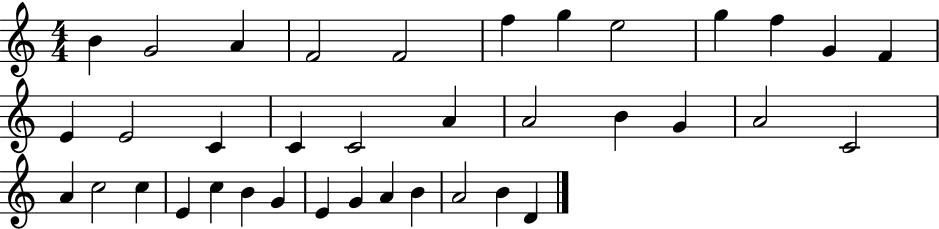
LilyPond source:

{
  \clef treble
  \numericTimeSignature
  \time 4/4
  \key c \major
  b'4 g'2 a'4 | f'2 f'2 | f''4 g''4 e''2 | g''4 f''4 g'4 f'4 | \break e'4 e'2 c'4 | c'4 c'2 a'4 | a'2 b'4 g'4 | a'2 c'2 | \break a'4 c''2 c''4 | e'4 c''4 b'4 g'4 | e'4 g'4 a'4 b'4 | a'2 b'4 d'4 | \break \bar "|."
}